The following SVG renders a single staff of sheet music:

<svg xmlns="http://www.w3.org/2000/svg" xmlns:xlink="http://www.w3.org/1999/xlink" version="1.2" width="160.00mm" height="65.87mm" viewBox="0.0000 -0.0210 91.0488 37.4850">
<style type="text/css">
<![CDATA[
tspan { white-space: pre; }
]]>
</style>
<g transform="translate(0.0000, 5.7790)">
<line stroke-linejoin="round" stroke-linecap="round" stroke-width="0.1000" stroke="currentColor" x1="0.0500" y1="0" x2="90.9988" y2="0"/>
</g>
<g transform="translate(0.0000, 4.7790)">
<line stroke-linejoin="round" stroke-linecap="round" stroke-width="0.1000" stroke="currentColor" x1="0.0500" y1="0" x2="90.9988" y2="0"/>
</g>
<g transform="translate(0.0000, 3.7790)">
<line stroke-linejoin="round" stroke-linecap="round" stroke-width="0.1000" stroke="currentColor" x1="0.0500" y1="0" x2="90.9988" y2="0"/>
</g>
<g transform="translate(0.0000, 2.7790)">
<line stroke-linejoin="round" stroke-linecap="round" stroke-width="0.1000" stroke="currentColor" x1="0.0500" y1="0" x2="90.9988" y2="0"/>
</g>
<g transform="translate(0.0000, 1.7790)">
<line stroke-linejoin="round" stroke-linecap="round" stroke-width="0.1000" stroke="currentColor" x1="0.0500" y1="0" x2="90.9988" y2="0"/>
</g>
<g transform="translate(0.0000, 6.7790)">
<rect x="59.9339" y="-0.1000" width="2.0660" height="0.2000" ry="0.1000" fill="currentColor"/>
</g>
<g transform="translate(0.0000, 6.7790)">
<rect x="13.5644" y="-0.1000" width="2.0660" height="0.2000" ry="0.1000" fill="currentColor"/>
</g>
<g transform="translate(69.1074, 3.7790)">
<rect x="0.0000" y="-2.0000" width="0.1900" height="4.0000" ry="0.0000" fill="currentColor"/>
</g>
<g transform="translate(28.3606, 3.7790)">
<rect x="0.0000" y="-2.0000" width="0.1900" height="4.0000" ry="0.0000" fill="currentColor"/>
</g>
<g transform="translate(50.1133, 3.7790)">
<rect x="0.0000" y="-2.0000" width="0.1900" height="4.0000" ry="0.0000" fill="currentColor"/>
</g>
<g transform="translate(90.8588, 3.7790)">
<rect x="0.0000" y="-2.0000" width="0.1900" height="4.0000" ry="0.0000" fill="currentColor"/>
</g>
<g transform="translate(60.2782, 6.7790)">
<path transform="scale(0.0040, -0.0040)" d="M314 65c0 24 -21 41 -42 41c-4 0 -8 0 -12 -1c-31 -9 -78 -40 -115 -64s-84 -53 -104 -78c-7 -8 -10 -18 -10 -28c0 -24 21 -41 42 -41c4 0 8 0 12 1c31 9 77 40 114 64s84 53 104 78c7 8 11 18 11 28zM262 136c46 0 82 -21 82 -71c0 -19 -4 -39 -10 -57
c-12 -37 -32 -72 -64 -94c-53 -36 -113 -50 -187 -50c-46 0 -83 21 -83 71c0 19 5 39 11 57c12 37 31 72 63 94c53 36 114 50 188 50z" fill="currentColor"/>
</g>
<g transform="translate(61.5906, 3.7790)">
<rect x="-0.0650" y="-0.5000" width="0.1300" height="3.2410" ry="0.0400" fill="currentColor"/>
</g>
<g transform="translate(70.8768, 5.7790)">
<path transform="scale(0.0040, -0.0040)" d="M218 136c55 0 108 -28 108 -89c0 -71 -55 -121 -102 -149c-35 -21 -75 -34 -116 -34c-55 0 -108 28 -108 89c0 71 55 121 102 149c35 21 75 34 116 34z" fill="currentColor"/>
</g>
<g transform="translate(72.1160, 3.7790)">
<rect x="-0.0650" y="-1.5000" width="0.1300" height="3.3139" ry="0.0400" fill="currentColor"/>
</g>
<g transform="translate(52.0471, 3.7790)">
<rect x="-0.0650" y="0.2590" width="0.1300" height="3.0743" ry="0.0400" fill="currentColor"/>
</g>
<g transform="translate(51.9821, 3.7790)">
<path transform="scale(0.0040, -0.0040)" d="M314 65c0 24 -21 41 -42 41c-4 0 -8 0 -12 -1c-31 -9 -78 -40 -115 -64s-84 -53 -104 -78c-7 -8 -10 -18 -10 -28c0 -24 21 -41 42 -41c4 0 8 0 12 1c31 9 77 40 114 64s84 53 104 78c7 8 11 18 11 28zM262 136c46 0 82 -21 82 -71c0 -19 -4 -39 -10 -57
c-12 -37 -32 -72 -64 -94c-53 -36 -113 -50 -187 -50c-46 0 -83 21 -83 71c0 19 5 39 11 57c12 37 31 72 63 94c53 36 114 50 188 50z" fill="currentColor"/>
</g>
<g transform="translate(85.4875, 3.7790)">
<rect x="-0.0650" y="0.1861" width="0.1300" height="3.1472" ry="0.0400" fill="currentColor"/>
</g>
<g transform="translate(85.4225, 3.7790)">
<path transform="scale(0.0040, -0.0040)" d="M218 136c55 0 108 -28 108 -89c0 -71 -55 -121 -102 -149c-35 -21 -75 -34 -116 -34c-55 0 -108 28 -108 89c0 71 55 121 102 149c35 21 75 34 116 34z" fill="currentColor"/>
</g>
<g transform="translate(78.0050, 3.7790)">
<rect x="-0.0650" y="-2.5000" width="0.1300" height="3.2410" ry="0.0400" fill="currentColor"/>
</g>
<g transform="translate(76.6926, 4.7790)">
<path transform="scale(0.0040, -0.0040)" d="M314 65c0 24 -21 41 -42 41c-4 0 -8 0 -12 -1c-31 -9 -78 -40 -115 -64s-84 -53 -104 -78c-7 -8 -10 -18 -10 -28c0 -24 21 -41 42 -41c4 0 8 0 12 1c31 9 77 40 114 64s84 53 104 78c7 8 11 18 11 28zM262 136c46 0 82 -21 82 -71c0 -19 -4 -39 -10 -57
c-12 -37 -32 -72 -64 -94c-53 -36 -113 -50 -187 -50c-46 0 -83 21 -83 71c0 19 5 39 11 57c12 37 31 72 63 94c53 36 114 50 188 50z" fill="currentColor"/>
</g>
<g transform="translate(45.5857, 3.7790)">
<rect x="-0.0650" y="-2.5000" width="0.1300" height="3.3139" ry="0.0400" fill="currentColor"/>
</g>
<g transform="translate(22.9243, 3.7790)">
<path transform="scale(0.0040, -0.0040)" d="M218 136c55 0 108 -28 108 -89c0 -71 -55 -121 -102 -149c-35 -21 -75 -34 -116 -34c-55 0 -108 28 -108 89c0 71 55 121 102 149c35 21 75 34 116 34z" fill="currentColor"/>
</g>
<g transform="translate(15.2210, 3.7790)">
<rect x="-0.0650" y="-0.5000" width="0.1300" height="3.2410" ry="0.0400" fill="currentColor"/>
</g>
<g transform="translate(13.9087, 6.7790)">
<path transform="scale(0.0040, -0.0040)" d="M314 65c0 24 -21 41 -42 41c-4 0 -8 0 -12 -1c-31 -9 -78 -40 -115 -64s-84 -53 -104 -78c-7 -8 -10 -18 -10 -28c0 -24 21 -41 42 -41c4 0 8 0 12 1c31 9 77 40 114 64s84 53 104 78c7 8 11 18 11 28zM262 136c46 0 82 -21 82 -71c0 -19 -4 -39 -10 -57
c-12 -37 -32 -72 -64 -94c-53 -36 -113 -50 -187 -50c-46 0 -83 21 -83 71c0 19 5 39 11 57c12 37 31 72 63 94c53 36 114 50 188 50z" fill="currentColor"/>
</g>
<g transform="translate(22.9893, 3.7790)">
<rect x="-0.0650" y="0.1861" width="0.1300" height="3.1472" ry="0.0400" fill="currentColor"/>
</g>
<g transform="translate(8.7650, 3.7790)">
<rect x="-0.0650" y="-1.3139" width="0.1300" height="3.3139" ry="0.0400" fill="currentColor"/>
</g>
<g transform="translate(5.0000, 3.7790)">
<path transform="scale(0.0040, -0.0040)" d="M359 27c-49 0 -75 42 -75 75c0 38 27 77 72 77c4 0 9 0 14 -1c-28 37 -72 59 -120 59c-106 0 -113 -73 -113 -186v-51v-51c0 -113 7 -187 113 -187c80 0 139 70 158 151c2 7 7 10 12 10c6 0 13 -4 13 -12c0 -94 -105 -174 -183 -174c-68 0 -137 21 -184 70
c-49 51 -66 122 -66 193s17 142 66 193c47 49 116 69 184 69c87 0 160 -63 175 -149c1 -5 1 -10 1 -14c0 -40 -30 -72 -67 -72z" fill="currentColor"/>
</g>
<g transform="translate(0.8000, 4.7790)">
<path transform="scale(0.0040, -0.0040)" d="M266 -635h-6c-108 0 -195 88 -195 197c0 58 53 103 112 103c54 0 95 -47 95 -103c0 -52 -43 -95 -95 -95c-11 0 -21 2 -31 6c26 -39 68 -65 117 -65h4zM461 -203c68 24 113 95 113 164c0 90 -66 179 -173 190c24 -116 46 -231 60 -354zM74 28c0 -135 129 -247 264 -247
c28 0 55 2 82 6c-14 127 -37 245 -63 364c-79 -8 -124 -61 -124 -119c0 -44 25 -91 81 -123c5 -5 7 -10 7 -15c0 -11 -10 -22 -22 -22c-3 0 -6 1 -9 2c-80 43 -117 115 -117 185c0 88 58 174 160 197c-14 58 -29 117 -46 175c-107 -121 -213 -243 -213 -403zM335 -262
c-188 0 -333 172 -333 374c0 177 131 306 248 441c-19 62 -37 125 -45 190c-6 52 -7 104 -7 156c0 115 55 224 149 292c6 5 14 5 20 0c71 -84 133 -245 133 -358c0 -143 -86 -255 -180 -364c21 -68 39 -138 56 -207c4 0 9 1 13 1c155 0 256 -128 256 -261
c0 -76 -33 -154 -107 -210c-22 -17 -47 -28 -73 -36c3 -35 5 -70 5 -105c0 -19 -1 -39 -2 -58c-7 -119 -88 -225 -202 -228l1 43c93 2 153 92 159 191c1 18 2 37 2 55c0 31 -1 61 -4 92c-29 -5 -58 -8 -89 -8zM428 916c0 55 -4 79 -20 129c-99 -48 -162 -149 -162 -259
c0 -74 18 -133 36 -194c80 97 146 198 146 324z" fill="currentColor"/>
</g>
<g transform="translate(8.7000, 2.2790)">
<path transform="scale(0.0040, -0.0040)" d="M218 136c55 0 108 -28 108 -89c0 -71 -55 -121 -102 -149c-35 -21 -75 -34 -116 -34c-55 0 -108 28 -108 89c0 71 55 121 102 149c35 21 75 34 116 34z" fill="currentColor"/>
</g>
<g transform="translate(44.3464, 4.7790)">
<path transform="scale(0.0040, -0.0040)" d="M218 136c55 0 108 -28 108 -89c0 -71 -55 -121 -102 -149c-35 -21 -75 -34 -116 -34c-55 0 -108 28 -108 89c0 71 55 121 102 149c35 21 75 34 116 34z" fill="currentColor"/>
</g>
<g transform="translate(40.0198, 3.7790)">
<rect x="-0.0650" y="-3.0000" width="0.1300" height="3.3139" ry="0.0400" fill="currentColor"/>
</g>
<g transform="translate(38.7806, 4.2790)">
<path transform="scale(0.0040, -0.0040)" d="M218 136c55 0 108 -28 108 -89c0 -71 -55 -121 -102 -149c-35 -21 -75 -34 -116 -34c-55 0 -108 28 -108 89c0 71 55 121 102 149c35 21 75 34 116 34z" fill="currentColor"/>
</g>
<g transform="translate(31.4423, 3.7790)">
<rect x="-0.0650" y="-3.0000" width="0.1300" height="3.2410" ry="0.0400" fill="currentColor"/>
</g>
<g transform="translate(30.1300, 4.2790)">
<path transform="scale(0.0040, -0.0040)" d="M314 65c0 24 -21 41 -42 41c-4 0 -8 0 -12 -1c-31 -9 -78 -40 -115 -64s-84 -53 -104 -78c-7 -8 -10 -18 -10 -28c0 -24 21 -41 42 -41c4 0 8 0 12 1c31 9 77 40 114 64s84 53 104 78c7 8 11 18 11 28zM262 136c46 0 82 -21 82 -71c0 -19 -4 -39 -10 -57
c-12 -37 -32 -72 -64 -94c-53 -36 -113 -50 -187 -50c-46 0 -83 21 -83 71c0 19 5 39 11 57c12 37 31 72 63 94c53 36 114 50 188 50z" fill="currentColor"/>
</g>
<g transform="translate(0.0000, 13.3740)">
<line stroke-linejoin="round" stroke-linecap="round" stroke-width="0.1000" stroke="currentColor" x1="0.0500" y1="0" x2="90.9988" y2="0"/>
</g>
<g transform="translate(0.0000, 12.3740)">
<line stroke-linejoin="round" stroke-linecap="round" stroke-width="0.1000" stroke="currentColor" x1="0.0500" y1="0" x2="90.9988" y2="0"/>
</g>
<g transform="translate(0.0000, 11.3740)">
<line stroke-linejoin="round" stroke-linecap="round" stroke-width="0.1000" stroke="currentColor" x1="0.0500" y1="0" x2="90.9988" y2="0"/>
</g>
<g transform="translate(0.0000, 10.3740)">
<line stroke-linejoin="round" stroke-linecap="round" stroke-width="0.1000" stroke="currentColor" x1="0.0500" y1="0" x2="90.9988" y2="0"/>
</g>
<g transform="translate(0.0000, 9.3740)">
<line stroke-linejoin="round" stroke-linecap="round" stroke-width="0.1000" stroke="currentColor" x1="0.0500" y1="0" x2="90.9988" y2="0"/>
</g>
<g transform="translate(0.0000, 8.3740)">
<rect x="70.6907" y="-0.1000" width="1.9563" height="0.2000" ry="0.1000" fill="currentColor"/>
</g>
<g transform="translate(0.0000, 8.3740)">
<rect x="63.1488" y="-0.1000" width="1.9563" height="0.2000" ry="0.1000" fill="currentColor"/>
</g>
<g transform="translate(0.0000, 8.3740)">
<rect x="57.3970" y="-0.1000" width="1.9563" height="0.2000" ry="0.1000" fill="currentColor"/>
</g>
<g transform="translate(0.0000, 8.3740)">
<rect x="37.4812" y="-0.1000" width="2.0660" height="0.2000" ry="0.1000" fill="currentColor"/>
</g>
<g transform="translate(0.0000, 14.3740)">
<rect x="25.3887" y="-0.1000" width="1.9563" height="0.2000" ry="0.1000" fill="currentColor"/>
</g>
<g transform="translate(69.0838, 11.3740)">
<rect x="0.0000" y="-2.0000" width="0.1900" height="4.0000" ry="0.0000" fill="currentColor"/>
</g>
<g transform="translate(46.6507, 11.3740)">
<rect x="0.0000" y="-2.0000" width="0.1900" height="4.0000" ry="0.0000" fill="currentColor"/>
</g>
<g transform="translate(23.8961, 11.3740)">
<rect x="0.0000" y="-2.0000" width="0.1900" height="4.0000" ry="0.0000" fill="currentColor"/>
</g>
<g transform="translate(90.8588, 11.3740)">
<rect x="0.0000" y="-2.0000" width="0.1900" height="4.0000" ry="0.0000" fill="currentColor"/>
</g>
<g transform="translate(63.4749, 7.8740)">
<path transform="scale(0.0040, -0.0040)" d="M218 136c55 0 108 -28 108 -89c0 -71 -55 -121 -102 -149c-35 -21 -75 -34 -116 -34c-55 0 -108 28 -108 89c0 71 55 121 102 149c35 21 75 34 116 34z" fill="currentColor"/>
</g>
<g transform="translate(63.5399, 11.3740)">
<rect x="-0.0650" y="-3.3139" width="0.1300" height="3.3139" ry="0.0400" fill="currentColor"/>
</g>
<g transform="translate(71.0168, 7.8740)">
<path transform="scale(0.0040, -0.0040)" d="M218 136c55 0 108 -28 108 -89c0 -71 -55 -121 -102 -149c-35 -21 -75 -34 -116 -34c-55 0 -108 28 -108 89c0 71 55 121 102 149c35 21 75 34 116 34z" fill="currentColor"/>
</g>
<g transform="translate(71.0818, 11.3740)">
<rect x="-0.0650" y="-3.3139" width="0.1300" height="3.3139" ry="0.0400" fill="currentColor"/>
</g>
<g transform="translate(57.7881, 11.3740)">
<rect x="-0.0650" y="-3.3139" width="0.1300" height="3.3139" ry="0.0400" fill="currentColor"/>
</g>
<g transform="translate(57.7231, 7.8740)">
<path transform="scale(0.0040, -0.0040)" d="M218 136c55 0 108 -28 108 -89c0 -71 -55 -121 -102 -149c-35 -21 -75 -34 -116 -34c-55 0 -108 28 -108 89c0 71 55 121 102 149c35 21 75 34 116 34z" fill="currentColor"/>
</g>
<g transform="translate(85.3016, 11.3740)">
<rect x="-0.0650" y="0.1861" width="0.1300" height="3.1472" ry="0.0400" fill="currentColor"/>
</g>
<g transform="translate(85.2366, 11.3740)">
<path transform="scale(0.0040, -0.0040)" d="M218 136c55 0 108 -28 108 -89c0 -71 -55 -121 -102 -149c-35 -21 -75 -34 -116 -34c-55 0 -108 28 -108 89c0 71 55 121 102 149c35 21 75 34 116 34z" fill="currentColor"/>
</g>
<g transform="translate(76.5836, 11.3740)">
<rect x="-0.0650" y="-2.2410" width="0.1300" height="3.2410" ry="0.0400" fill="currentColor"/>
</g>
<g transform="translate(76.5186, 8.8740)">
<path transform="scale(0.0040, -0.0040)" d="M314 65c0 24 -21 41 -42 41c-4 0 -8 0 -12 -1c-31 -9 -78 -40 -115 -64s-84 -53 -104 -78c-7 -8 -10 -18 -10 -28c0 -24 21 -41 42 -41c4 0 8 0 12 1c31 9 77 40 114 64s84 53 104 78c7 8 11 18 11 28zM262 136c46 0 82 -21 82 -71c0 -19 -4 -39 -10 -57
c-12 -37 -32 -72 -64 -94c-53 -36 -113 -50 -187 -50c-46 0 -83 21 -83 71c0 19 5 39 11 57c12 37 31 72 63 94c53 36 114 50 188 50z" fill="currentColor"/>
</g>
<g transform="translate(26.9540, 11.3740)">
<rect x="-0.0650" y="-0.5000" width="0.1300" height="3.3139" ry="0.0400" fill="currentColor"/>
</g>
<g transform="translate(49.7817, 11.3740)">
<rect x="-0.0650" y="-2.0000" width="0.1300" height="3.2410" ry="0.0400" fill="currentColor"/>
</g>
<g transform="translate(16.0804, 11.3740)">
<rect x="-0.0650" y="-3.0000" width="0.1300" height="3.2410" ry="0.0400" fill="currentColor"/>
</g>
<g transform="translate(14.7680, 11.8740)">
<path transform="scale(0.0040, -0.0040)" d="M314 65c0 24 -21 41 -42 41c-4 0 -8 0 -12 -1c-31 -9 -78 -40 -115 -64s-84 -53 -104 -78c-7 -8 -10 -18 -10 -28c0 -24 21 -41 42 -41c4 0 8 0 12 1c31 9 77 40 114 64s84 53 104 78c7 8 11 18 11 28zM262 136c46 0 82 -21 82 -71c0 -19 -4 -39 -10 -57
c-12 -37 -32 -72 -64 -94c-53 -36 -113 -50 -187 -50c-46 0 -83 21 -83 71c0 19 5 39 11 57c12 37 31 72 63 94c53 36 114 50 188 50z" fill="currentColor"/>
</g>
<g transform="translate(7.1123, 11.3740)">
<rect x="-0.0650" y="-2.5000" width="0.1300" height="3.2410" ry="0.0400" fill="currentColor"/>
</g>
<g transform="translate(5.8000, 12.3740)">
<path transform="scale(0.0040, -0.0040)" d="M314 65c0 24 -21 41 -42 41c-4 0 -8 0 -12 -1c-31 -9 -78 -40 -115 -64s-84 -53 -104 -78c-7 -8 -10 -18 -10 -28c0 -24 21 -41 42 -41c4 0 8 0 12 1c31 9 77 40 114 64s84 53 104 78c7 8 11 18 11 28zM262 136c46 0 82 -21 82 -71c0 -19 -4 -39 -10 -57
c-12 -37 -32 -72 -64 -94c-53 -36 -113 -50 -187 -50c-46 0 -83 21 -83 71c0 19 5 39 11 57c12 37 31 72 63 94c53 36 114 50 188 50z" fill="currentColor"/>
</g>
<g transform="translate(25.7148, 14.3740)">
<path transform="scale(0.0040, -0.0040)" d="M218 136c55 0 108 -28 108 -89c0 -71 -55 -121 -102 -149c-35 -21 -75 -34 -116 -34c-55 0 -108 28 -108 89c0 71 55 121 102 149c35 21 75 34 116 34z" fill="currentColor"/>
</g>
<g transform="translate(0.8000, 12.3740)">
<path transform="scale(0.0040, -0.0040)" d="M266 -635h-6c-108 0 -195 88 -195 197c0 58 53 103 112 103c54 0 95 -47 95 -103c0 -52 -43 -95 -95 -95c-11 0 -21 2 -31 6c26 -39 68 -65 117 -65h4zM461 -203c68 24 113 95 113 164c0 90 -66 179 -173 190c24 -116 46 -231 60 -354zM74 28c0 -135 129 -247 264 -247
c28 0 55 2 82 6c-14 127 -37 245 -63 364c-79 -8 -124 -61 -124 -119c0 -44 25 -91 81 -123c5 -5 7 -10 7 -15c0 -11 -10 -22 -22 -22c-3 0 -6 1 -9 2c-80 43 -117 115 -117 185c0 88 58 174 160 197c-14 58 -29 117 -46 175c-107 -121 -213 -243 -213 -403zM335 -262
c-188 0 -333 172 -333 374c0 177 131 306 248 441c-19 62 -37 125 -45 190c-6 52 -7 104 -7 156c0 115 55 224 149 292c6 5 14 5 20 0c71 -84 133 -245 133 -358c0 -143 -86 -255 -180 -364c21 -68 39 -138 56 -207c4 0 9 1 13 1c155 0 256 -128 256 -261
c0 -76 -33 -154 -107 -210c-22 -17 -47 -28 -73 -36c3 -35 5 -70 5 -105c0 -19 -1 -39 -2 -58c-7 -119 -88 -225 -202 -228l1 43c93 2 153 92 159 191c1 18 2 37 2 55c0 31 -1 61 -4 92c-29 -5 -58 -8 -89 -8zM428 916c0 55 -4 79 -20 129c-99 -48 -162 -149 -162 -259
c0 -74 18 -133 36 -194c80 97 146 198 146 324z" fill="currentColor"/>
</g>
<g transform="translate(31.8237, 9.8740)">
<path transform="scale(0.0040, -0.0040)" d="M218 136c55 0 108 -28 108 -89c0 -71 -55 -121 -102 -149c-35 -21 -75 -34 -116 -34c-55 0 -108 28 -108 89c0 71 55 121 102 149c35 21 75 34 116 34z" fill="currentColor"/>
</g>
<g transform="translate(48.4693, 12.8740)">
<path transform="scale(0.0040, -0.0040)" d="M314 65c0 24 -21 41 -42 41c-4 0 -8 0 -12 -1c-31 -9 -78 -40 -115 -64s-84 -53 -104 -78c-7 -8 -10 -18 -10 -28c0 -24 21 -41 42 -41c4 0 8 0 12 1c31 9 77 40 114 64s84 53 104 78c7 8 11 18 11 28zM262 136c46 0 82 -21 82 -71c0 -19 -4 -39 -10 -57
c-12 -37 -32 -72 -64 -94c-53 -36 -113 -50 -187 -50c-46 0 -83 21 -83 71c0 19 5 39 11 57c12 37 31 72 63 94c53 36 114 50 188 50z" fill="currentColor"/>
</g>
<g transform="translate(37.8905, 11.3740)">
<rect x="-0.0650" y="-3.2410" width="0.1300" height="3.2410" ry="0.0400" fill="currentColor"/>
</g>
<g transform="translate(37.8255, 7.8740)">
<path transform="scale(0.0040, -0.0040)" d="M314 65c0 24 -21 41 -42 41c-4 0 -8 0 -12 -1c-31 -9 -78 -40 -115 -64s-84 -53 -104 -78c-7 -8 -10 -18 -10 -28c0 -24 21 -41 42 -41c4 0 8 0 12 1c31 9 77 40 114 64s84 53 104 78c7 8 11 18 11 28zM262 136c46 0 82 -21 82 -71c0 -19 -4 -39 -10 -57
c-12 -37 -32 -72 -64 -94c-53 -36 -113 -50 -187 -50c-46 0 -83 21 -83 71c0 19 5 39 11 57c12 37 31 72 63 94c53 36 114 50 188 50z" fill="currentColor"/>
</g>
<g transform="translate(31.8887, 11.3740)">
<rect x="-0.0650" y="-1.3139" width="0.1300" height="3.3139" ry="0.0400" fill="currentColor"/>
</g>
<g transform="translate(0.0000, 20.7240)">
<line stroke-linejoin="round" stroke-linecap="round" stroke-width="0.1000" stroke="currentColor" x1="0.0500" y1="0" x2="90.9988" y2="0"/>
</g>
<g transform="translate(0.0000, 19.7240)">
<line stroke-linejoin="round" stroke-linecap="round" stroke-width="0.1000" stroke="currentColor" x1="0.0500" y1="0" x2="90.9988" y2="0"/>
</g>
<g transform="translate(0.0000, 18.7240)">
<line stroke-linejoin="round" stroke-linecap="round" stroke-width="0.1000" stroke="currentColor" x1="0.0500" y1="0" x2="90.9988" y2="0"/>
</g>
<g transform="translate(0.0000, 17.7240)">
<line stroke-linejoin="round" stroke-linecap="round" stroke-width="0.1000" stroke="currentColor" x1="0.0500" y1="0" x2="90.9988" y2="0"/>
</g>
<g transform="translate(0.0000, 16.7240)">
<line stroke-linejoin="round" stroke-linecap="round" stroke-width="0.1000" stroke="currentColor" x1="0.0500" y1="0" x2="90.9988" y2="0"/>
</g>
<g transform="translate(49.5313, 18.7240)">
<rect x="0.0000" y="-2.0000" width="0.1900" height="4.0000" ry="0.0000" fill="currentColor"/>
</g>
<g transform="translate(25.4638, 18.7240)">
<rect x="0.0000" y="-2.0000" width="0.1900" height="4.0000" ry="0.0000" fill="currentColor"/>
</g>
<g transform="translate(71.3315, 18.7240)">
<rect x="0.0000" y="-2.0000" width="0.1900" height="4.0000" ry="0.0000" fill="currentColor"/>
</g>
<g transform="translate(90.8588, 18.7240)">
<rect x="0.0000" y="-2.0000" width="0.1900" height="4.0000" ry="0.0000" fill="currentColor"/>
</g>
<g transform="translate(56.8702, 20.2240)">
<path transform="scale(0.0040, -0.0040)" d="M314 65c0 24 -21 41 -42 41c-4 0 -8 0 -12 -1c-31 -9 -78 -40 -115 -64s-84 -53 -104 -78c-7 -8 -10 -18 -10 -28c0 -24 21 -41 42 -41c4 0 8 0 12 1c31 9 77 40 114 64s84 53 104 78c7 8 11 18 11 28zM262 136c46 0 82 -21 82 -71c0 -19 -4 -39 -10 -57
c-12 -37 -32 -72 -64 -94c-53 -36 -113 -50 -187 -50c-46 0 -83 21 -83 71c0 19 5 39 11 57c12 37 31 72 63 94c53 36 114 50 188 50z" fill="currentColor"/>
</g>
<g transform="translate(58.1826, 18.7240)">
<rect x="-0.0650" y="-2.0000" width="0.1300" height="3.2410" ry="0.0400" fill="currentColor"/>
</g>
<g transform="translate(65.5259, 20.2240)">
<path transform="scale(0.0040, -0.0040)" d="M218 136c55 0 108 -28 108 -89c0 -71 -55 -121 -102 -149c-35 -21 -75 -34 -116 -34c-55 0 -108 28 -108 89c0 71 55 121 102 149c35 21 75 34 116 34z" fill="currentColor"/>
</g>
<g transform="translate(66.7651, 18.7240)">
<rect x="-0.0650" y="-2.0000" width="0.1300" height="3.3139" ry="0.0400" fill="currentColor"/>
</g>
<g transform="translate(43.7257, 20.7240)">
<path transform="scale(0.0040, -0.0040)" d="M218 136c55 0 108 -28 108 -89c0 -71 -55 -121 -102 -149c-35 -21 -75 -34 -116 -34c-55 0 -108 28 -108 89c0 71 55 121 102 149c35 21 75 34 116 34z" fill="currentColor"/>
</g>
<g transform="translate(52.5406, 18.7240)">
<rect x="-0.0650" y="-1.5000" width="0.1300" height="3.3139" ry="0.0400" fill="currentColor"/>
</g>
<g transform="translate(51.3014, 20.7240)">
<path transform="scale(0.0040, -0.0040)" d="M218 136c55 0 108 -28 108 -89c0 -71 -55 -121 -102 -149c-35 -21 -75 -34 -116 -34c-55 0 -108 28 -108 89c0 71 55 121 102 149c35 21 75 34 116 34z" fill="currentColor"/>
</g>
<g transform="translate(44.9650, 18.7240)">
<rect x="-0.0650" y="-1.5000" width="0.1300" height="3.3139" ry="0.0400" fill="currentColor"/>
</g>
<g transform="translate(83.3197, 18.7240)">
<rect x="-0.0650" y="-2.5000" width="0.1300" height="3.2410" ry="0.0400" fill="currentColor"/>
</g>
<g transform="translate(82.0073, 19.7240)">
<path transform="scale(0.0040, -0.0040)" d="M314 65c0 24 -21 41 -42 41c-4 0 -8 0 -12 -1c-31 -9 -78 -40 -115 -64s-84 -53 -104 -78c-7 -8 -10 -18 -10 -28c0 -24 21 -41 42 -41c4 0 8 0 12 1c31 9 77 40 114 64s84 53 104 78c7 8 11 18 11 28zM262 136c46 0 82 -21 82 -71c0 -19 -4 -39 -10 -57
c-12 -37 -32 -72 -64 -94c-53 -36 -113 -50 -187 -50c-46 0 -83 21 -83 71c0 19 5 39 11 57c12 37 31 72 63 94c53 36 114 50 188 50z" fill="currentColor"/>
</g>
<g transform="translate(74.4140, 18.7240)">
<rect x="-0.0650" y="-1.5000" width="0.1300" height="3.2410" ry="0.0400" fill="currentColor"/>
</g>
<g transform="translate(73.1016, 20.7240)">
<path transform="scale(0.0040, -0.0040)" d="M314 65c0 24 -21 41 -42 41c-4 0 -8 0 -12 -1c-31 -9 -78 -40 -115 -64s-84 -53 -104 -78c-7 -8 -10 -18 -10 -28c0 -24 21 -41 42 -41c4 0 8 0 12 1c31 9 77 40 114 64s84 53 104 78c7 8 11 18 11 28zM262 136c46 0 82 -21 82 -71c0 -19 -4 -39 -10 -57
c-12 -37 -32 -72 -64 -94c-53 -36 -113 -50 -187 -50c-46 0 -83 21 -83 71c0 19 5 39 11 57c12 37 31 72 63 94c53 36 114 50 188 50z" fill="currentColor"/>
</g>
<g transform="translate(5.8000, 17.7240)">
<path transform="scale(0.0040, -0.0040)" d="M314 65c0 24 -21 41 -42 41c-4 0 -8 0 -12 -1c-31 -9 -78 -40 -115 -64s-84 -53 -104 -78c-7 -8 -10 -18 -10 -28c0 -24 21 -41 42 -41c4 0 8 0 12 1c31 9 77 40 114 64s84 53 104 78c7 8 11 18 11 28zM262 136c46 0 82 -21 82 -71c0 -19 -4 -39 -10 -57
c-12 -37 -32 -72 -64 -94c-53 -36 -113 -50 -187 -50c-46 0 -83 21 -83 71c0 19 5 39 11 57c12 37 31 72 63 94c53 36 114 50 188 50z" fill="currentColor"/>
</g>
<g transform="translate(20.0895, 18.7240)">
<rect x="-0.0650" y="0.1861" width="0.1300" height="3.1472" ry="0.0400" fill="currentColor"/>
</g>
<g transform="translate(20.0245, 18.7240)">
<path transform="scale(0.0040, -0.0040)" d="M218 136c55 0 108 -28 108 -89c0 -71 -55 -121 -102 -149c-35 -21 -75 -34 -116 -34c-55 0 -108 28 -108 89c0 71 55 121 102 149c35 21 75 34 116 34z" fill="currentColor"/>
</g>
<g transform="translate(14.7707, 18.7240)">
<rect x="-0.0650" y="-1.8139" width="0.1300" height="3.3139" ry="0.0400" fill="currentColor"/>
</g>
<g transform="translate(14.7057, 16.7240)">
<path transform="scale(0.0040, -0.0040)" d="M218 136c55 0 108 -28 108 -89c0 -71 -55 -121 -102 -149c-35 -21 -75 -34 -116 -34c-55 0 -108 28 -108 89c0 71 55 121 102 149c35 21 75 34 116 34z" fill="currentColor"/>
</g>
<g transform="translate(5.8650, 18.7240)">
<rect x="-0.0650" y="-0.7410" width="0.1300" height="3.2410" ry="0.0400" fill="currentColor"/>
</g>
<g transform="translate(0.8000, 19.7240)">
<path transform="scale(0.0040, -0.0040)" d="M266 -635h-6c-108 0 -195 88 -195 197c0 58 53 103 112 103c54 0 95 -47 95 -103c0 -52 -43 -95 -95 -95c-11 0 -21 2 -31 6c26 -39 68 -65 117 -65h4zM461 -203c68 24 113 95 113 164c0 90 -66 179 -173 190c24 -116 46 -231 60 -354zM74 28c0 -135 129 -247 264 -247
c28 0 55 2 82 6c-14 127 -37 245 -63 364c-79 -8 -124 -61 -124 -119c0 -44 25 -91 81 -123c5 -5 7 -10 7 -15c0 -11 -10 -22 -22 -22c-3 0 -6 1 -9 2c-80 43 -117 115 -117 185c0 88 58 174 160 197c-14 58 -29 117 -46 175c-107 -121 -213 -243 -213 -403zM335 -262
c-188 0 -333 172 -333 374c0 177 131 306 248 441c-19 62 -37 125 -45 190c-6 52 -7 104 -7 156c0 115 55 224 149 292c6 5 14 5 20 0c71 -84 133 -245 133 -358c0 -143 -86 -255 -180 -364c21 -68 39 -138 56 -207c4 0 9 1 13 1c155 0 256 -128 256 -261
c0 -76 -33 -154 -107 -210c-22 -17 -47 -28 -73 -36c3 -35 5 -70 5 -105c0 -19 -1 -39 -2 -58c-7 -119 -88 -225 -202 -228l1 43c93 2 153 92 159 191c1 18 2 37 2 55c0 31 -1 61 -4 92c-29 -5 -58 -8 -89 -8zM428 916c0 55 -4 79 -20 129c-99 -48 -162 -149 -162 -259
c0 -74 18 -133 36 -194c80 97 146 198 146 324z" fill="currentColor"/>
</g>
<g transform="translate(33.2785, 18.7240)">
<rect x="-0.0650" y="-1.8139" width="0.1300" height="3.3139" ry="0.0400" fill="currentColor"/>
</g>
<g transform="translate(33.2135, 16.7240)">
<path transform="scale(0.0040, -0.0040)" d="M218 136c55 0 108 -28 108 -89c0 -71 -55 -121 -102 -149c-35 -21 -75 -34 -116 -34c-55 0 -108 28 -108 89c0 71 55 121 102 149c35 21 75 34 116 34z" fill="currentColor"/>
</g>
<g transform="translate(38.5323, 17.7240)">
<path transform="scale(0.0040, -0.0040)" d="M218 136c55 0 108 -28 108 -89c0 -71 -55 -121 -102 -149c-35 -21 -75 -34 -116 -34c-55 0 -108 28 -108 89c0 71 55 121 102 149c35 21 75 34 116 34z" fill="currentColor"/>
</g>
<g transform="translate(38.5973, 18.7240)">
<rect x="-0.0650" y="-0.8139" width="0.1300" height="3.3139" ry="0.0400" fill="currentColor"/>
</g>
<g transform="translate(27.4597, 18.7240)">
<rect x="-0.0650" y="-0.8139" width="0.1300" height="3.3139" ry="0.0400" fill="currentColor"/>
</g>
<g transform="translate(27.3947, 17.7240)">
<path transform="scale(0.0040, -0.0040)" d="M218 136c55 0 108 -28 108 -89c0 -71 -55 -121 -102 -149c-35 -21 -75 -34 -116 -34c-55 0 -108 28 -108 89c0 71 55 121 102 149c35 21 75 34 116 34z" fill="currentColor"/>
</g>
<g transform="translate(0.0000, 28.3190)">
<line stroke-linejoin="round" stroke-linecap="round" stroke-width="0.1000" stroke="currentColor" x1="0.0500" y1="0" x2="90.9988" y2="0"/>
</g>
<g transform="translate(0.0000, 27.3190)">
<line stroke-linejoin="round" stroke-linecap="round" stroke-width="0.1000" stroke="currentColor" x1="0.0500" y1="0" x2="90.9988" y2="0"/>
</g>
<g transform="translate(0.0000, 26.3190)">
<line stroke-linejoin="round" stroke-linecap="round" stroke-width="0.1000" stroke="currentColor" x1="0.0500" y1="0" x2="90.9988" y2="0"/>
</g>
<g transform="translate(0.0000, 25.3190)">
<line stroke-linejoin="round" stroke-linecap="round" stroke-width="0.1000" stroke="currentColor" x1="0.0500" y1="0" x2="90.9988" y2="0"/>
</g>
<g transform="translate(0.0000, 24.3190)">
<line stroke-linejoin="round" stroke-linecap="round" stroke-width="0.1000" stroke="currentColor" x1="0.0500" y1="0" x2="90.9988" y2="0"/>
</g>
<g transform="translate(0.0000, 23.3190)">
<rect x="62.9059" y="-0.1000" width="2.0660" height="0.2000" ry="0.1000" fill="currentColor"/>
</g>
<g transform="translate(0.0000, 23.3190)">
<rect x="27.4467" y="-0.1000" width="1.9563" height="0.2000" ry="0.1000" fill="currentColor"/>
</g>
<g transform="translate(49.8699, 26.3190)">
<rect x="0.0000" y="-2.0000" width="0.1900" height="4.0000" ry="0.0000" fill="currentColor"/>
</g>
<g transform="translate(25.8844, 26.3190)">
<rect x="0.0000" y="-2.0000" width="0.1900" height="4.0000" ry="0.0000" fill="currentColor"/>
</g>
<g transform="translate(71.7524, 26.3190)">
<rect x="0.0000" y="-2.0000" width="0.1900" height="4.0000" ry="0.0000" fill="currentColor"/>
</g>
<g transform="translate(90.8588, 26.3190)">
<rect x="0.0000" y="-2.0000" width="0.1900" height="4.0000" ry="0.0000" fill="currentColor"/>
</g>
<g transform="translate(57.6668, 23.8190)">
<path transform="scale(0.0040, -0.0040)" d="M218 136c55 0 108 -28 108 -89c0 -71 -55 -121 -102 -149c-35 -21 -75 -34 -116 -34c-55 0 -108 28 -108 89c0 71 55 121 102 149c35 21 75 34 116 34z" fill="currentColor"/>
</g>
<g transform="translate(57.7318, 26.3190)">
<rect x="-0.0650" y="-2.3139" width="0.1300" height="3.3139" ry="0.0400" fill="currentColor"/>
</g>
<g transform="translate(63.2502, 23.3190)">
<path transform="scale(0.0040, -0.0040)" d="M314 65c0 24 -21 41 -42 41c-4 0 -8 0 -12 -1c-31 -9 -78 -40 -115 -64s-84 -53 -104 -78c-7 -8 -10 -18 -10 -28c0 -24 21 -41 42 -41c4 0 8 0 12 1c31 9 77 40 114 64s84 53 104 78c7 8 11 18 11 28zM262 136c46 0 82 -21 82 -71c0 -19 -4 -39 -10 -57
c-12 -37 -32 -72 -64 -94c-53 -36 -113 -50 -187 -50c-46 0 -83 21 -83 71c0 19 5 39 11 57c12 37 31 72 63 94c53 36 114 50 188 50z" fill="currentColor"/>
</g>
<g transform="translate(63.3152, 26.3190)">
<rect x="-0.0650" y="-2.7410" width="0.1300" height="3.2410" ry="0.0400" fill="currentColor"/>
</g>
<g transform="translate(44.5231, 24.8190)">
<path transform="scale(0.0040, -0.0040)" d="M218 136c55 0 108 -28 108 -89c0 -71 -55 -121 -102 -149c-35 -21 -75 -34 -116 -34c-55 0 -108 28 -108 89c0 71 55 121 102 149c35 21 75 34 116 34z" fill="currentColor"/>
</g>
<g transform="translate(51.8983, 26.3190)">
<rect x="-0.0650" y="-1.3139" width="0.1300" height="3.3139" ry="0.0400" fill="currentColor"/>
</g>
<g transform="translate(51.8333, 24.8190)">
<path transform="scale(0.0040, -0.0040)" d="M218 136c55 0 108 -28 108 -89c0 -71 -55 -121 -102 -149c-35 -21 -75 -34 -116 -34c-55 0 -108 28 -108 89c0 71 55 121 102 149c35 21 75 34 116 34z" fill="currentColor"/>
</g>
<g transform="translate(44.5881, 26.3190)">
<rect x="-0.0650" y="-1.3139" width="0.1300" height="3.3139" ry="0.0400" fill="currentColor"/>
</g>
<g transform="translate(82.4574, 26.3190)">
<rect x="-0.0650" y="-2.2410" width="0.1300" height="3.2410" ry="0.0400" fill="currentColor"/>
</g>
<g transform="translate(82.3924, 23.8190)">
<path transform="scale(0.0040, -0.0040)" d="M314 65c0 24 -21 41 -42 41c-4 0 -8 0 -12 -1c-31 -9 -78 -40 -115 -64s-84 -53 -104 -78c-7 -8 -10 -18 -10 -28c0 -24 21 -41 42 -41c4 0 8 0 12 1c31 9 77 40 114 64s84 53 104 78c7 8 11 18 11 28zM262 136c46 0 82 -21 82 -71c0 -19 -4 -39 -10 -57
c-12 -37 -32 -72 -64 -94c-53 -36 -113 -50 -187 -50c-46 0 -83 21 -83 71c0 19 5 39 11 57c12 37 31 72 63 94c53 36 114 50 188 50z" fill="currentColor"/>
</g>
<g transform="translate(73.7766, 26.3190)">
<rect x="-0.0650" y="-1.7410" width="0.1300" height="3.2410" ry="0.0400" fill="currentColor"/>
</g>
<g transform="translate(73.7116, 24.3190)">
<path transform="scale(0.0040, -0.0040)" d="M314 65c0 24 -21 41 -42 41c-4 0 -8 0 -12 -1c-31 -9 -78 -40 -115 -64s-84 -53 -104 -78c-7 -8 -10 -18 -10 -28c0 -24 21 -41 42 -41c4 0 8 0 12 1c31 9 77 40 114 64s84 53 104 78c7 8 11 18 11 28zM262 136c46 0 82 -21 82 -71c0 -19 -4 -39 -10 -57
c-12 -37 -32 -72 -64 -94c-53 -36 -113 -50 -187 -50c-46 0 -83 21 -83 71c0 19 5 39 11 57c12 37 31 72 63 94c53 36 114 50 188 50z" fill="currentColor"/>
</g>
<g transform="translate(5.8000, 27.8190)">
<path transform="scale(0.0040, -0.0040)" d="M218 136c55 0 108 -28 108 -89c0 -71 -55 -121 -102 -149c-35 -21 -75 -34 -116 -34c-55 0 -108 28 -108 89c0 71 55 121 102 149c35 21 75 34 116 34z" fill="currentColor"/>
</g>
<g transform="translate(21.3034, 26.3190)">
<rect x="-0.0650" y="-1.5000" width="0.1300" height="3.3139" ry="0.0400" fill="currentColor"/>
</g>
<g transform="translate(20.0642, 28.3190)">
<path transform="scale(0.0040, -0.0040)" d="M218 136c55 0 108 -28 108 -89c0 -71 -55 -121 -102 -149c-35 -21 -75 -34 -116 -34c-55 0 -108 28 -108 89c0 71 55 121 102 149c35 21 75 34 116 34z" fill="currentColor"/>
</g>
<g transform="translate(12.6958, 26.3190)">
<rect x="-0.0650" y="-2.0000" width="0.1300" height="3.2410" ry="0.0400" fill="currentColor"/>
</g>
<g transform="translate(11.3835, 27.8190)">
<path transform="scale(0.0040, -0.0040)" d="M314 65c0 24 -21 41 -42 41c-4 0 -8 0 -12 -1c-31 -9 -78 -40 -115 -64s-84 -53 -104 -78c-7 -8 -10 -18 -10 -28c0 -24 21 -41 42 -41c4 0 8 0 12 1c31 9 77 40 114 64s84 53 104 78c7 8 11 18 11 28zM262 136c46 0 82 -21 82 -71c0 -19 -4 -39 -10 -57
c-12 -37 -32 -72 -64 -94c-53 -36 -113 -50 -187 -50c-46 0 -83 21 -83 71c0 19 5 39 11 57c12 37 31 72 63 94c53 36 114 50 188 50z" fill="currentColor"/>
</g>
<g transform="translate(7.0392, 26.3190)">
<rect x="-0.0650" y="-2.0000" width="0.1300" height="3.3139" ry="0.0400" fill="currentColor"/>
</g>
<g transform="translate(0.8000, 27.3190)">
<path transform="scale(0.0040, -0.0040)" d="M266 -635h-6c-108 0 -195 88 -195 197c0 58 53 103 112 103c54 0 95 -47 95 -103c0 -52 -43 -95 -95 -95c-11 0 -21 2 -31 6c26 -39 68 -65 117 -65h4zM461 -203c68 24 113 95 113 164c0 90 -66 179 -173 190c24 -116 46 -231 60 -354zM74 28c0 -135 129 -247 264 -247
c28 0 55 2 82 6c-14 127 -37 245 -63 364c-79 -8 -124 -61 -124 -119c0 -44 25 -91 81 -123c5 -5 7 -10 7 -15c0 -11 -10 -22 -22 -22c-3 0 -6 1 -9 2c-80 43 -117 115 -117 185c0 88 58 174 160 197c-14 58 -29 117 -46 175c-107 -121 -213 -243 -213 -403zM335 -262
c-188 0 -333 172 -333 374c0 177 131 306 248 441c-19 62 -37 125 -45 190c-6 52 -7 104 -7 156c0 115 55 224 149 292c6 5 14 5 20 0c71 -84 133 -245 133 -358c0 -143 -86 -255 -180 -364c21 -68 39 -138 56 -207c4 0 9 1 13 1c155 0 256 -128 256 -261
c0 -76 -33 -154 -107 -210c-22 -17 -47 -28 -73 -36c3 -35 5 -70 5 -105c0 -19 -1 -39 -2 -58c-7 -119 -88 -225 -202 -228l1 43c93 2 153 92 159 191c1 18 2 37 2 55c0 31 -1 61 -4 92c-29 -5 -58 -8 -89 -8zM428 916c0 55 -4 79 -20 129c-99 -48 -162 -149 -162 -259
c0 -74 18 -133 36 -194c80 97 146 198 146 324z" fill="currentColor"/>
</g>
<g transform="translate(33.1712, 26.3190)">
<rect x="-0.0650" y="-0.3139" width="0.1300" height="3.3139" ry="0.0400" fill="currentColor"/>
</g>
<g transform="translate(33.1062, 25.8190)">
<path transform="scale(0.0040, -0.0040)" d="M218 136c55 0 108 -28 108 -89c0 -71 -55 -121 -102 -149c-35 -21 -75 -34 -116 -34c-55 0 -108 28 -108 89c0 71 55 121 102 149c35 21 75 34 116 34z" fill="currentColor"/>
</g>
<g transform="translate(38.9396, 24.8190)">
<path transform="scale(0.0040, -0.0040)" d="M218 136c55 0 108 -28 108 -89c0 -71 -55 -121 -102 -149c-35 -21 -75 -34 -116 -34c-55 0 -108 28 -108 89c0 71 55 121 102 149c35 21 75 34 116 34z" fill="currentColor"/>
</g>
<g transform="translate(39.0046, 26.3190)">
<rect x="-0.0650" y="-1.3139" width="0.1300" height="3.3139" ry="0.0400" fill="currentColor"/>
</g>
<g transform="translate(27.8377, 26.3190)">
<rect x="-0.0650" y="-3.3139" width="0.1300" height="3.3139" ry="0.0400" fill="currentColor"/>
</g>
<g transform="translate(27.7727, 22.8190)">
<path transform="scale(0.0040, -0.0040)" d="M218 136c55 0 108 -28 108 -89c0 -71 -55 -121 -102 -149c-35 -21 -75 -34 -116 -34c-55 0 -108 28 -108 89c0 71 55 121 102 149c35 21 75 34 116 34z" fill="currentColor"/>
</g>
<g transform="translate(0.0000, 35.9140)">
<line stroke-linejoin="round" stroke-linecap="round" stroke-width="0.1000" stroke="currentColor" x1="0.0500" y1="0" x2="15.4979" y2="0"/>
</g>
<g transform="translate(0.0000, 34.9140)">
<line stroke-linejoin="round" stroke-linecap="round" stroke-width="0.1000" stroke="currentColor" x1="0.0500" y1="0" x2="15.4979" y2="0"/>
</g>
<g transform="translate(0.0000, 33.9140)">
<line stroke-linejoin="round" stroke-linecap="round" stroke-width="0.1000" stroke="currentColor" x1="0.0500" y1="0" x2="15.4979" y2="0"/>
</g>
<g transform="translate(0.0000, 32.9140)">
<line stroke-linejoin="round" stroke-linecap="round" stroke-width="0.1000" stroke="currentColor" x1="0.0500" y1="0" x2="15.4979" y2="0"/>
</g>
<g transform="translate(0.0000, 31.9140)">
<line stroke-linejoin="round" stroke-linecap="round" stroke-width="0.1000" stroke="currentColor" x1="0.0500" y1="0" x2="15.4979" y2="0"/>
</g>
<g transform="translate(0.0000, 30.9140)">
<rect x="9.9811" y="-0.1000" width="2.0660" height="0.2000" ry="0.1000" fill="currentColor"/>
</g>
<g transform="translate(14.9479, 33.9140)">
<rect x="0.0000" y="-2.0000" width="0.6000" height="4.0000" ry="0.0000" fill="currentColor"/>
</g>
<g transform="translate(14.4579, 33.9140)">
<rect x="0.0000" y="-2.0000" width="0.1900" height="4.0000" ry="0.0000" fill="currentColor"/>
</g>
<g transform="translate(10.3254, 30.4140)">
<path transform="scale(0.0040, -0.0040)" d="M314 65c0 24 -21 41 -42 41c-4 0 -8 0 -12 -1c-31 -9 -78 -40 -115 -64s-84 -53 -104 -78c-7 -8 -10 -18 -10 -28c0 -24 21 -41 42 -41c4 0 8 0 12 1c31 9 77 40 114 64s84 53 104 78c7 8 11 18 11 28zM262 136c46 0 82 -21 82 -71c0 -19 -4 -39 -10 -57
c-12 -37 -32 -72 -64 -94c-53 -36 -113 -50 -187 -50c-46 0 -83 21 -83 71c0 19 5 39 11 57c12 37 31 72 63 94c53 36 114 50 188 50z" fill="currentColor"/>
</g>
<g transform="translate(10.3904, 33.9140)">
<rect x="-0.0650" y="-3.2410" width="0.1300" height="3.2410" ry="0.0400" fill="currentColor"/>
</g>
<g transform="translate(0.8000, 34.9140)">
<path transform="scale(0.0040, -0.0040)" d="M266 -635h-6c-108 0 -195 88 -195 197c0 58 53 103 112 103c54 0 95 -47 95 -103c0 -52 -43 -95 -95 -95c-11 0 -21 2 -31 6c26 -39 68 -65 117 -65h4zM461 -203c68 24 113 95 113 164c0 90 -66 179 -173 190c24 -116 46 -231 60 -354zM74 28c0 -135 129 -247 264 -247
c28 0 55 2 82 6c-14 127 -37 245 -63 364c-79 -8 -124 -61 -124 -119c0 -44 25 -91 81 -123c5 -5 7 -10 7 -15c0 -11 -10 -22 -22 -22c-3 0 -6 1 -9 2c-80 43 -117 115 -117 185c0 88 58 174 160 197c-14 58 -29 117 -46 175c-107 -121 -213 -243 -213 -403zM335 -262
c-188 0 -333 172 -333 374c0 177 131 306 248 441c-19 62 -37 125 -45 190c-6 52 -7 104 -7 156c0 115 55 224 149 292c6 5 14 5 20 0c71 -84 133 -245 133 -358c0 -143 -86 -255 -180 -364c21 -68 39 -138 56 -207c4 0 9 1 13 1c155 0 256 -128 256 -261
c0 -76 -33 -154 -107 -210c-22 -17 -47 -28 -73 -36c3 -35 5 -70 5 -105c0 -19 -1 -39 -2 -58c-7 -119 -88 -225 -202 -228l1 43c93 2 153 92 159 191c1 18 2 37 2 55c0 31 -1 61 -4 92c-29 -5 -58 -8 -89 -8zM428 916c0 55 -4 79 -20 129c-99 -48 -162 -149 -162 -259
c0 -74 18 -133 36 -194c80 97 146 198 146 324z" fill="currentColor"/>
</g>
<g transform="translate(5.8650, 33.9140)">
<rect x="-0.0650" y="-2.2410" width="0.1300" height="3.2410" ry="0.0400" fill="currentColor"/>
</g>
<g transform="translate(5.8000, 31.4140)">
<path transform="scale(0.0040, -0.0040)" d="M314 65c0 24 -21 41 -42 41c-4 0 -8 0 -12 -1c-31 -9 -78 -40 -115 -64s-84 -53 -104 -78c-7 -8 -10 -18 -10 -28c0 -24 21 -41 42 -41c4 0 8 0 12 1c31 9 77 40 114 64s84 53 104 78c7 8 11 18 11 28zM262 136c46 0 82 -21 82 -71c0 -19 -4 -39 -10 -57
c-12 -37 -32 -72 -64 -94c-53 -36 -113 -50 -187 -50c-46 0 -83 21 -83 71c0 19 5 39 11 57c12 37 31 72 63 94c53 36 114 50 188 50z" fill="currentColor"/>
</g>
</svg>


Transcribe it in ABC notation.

X:1
T:
M:C
L:1/8
K:C
e2 C4 B2 | A4 A2 G2 | B4 C4 | E2 G4 B2 |
G4 A4 | C2 e2 b4 | F4 b2 b2 | b2 g4 B2 |
d4 f2 B2 | d2 f2 d2 E2 | E2 F4 F2 | E4 G4 |
F2 F4 E2 | b2 c2 e2 e2 | e2 g2 a4 | f4 g4 |
g4 b4 |]